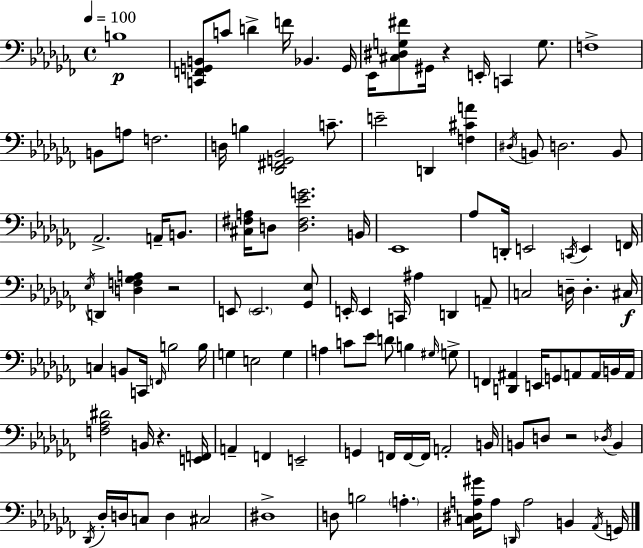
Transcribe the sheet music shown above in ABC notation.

X:1
T:
M:C
L:1/8
Q:1/4=100
K:Abm clef=bass
!p!=B,8 | [=C,,=F,,=G,,=B,,] =C !accent!=D2 =F/2 _B,,3 =G,,/2 | E,,/2 [^C,^D,=G,^F] ^G,,/2 z2 .=E,,/2 =C,,2 =G,3/2 | !accent!=F,8 |
=B,, =A, =F,6 | =D,/2 =B,2 [_D,,^F,,=G,,_B,,]4 !tenuto!=C3/2 | !tenuto!=E4 =D,,2 [=F,^C=A]2 | {/^D,/2} =B,, =D,6 =B,, |
!accent!A,,6 !tenuto!=A,,/2 =B,,3/2 | [^C,^F,=A,]/2 =D, [=D,^F,E=G]6 =B,,/2 | E,,8 | A, .=D,,/2 =E,,4 {/=C,,/2} =E,,2 =F,,/2 |
{/E,/2} =D,,2 [=D,=F,G,=A,]2 z4 | =E,, =E,,6 [G,,_E,] | .=E,,/2 =E,,2 =C,,/2 ^A,2 =D,,2 !tenuto!=A,, | =C,4 !tenuto!=D,/2 .=D,3 !f!^C,/2 |
=C,2 =B,, =C,,/2 {=F,,/2} =B,4 =B,/2 | =G,2 =E,4 =G,2 | =A,2 =C E =D =B,2 {^G,/2} !accent!=G, | =F,,2 [=D,,^A,,]2 =E,,/2 =G,, =A,, =A,,/2 =B,,/2 =A,,/2 |
[=F,A,^D]4 =B,,/2 z3 [=E,,=F,,]/2 | !tenuto!=A,,2 =F,,2 !tenuto!=E,,4 | =G,,2 =F,,/2 =F,,/2- =F,,/2 .=A,,4 =B,,/2 | =B,, =D, z4 {/_D,/2} =B,,2 |
{/D,,/2} .D,/2 =D,/2 =C, =D,2 ^C,4 | !accent!^D,8 | =D, =B,4 .=A,3 | [=C,^D,=A,^G]/2 =A, {=D,,/2} =A,4 =B,,2 {/_A,,/2} =G,,/2 |]